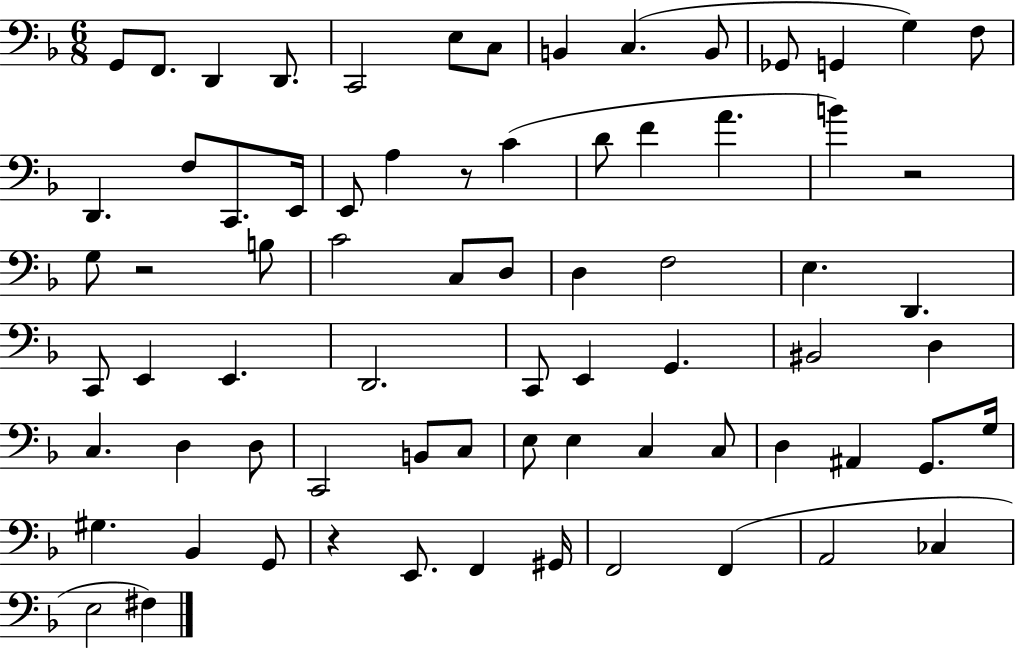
G2/e F2/e. D2/q D2/e. C2/h E3/e C3/e B2/q C3/q. B2/e Gb2/e G2/q G3/q F3/e D2/q. F3/e C2/e. E2/s E2/e A3/q R/e C4/q D4/e F4/q A4/q. B4/q R/h G3/e R/h B3/e C4/h C3/e D3/e D3/q F3/h E3/q. D2/q. C2/e E2/q E2/q. D2/h. C2/e E2/q G2/q. B#2/h D3/q C3/q. D3/q D3/e C2/h B2/e C3/e E3/e E3/q C3/q C3/e D3/q A#2/q G2/e. G3/s G#3/q. Bb2/q G2/e R/q E2/e. F2/q G#2/s F2/h F2/q A2/h Cb3/q E3/h F#3/q